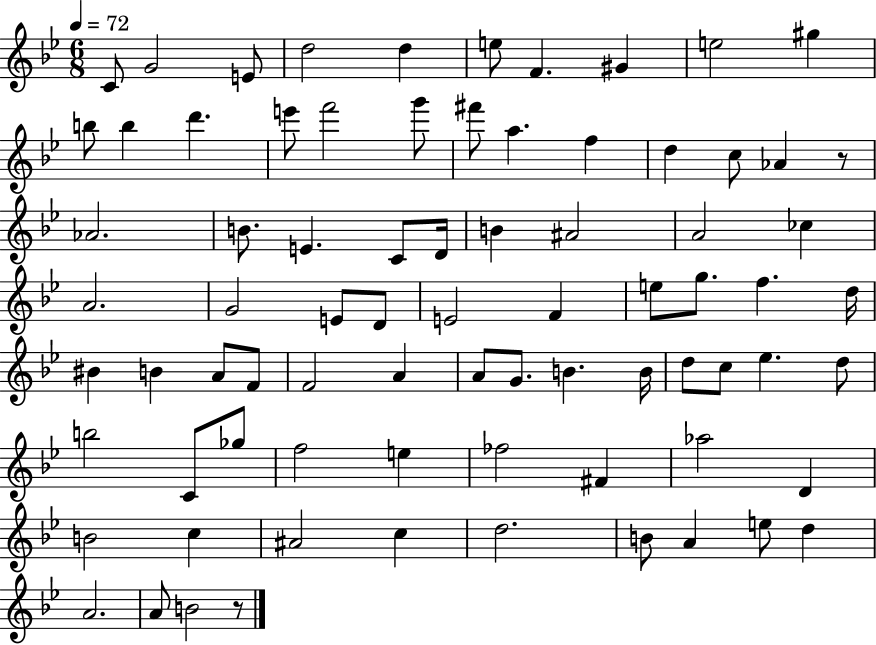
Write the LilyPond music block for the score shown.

{
  \clef treble
  \numericTimeSignature
  \time 6/8
  \key bes \major
  \tempo 4 = 72
  c'8 g'2 e'8 | d''2 d''4 | e''8 f'4. gis'4 | e''2 gis''4 | \break b''8 b''4 d'''4. | e'''8 f'''2 g'''8 | fis'''8 a''4. f''4 | d''4 c''8 aes'4 r8 | \break aes'2. | b'8. e'4. c'8 d'16 | b'4 ais'2 | a'2 ces''4 | \break a'2. | g'2 e'8 d'8 | e'2 f'4 | e''8 g''8. f''4. d''16 | \break bis'4 b'4 a'8 f'8 | f'2 a'4 | a'8 g'8. b'4. b'16 | d''8 c''8 ees''4. d''8 | \break b''2 c'8 ges''8 | f''2 e''4 | fes''2 fis'4 | aes''2 d'4 | \break b'2 c''4 | ais'2 c''4 | d''2. | b'8 a'4 e''8 d''4 | \break a'2. | a'8 b'2 r8 | \bar "|."
}